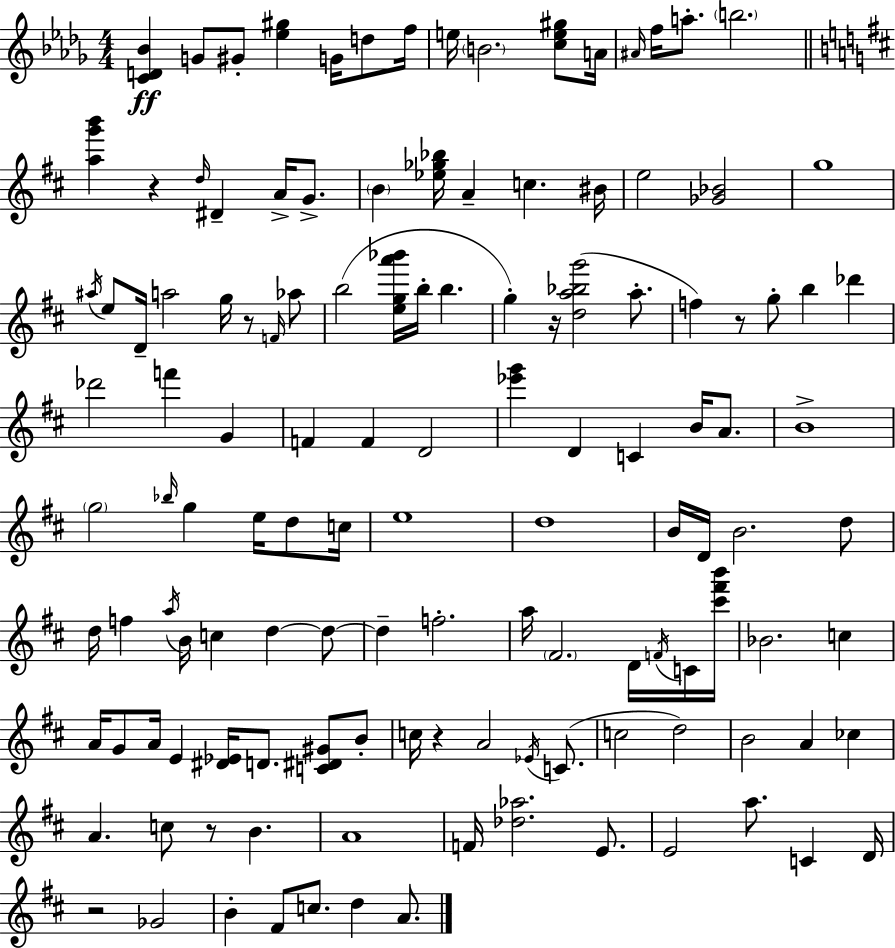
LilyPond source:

{
  \clef treble
  \numericTimeSignature
  \time 4/4
  \key bes \minor
  <c' d' bes'>4\ff g'8 gis'8-. <ees'' gis''>4 g'16 d''8 f''16 | e''16 \parenthesize b'2. <c'' e'' gis''>8 a'16 | \grace { ais'16 } f''16 a''8.-. \parenthesize b''2. | \bar "||" \break \key d \major <a'' g''' b'''>4 r4 \grace { d''16 } dis'4-- a'16-> g'8.-> | \parenthesize b'4 <ees'' ges'' bes''>16 a'4-- c''4. bis'16 | e''2 <ges' bes'>2 | g''1 | \break \acciaccatura { ais''16 } e''8 d'16-- a''2 g''16 r8 \grace { f'16 } aes''8 | b''2( <e'' g'' a''' bes'''>16 b''16-. b''4. | g''4-.) r16 <d'' a'' bes'' g'''>2( a''8.-. | f''4) r8 g''8-. b''4 des'''4 | \break des'''2 f'''4 g'4 | f'4 f'4 d'2 | <ees''' g'''>4 d'4 c'4 b'16 a'8. | b'1-> | \break \parenthesize g''2 \grace { bes''16 } g''4 e''16 d''8 c''16 | e''1 | d''1 | b'16 d'16 b'2. d''8 | \break d''16 f''4 \acciaccatura { a''16 } b'16 c''4 d''4~ d''8~ | d''4-- f''2.-. | a''16 \parenthesize fis'2. d'16 \acciaccatura { f'16 } c'16 <cis''' fis''' b'''>16 | bes'2. c''4 | \break a'16 g'8 a'16 e'4 <dis' ees'>16 d'8. <c' dis' gis'>8 b'8-. | c''16 r4 a'2 \acciaccatura { ees'16 } c'8.( | c''2 d''2) | b'2 a'4 ces''4 | \break a'4. c''8 r8 b'4. | a'1 | f'16 <des'' aes''>2. e'8. | e'2 a''8. c'4 d'16 | \break r2 ges'2 | b'4-. fis'8 c''8. d''4 a'8. | \bar "|."
}